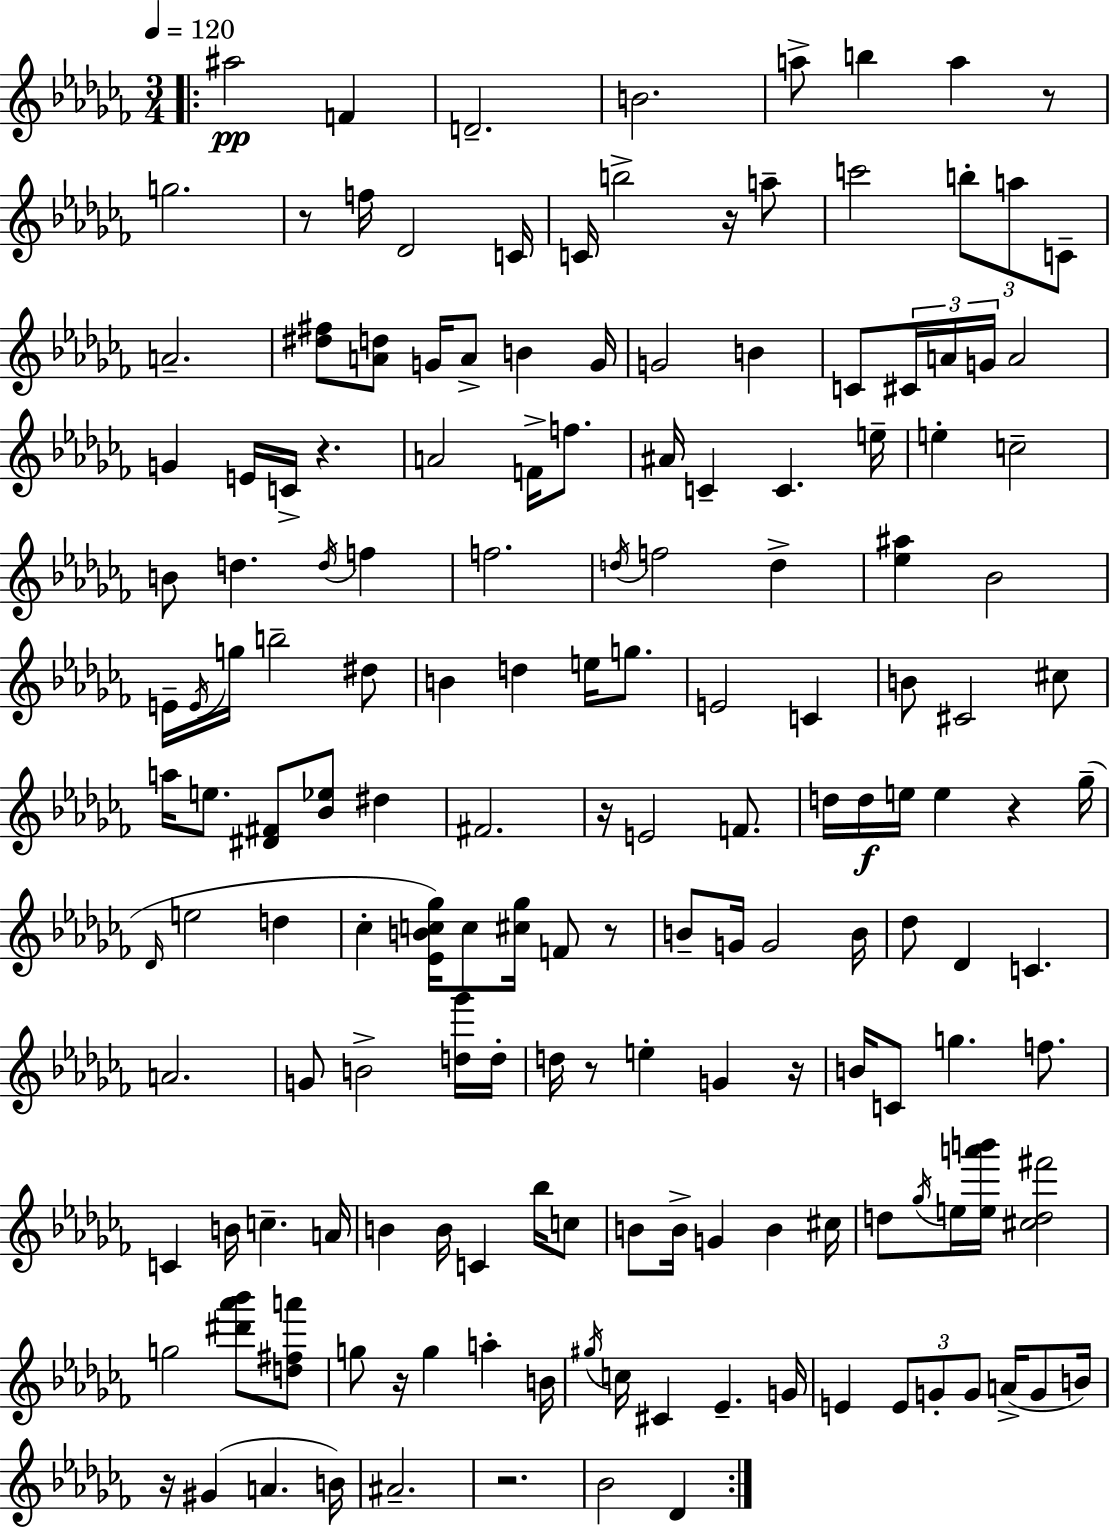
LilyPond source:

{
  \clef treble
  \numericTimeSignature
  \time 3/4
  \key aes \minor
  \tempo 4 = 120
  \repeat volta 2 { \bar ".|:" ais''2\pp f'4 | d'2.-- | b'2. | a''8-> b''4 a''4 r8 | \break g''2. | r8 f''16 des'2 c'16 | c'16 b''2-> r16 a''8-- | c'''2 \tuplet 3/2 { b''8-. a''8 c'8-- } | \break a'2.-- | <dis'' fis''>8 <a' d''>8 g'16 a'8-> b'4 g'16 | g'2 b'4 | c'8 \tuplet 3/2 { cis'16 a'16 g'16 } a'2 | \break g'4 e'16 c'16-> r4. | a'2 f'16-> f''8. | ais'16 c'4-- c'4. e''16-- | e''4-. c''2-- | \break b'8 d''4. \acciaccatura { d''16 } f''4 | f''2. | \acciaccatura { d''16 } f''2 d''4-> | <ees'' ais''>4 bes'2 | \break e'16-- \acciaccatura { e'16 } g''16 b''2-- dis''8 | b'4 d''4 e''16 g''8. | e'2 c'4 | b'8 cis'2 cis''8 | \break a''16 e''8. <dis' fis'>8 <bes' ees''>8 dis''4 | fis'2. | r16 e'2 f'8. | d''16 d''16\f e''16 e''4 r4 ges''16--( | \break \grace { des'16 } e''2 d''4 | ces''4-. <ees' b' c'' ges''>16) c''8 <cis'' ges''>16 f'8 r8 | b'8-- g'16 g'2 b'16 | des''8 des'4 c'4. | \break a'2. | g'8 b'2-> <d'' ges'''>16 d''16-. | d''16 r8 e''4-. g'4 r16 | b'16 c'8 g''4. f''8. | \break c'4 b'16 c''4.-- a'16 | b'4 b'16 c'4 bes''16 c''8 | b'8 b'16-> g'4 b'4 cis''16 | d''8 \acciaccatura { ges''16 } e''16 <e'' a''' b'''>16 <cis'' d'' fis'''>2 | \break g''2 <dis''' aes''' bes'''>8 <d'' fis'' a'''>8 | g''8 r16 g''4 a''4-. b'16 | \acciaccatura { gis''16 } c''16 cis'4 ees'4.-- g'16 | e'4 \tuplet 3/2 { e'8 g'8-. g'8 } a'16->( g'8 b'16) | \break r16 gis'4( a'4. b'16) | ais'2.-- | r2. | bes'2 des'4 | \break }
}